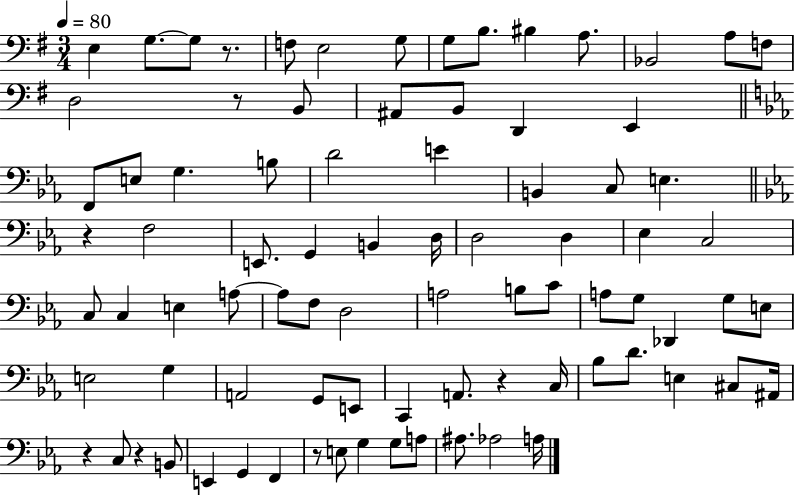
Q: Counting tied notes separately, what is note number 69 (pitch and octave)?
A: G2